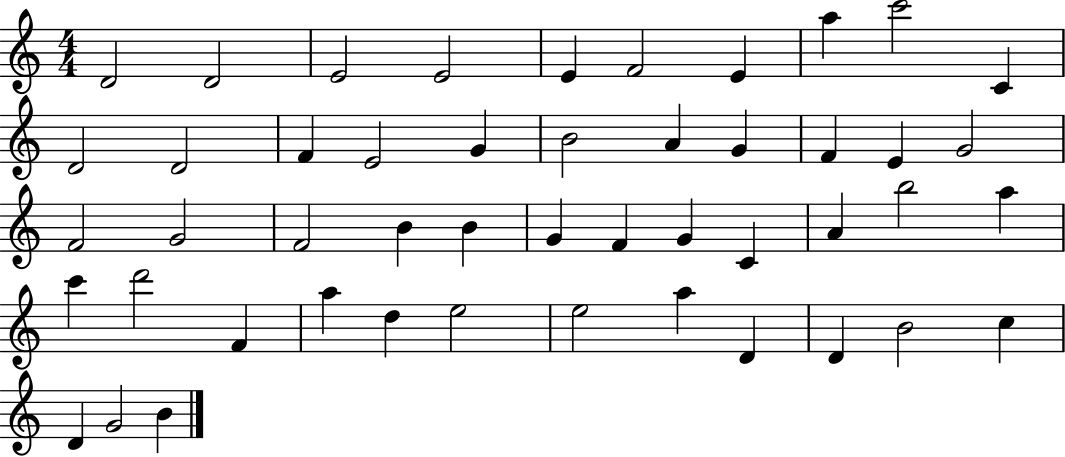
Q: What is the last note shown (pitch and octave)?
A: B4